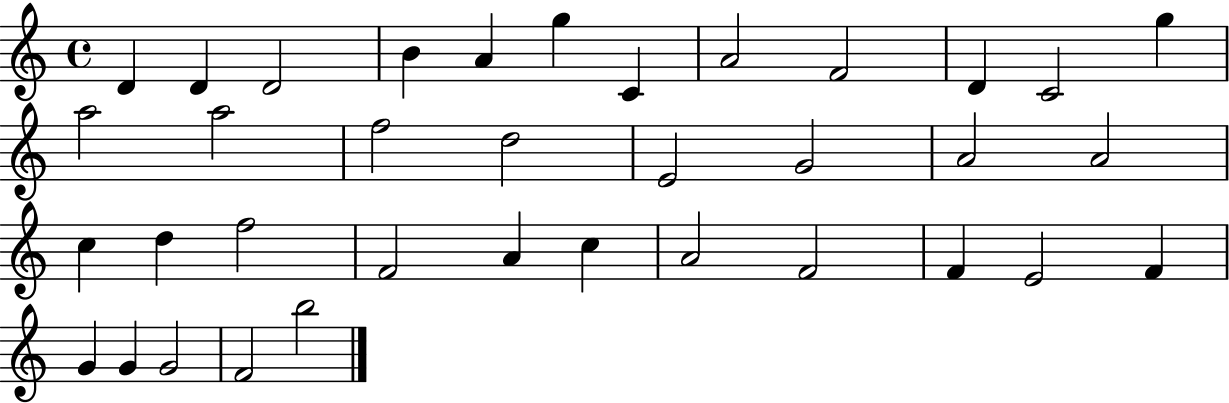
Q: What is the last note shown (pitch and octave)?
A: B5